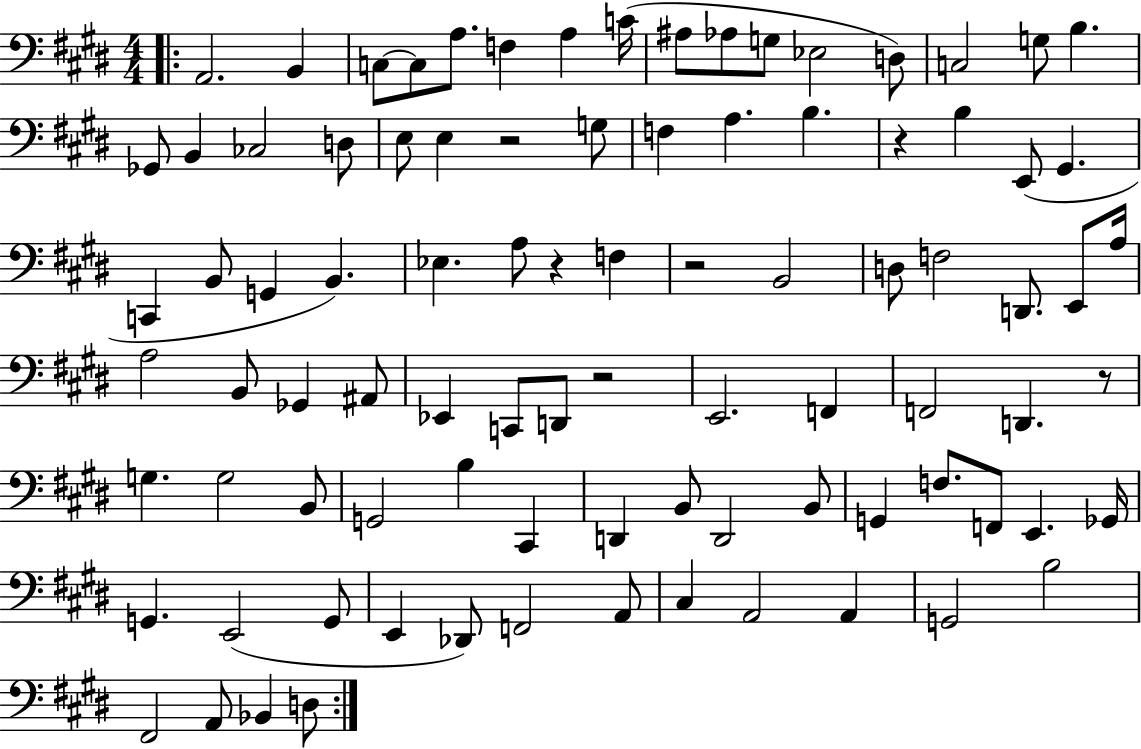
{
  \clef bass
  \numericTimeSignature
  \time 4/4
  \key e \major
  \repeat volta 2 { \bar ".|:" a,2. b,4 | c8~ c8 a8. f4 a4 c'16( | ais8 aes8 g8 ees2 d8) | c2 g8 b4. | \break ges,8 b,4 ces2 d8 | e8 e4 r2 g8 | f4 a4. b4. | r4 b4 e,8( gis,4. | \break c,4 b,8 g,4 b,4.) | ees4. a8 r4 f4 | r2 b,2 | d8 f2 d,8. e,8 a16 | \break a2 b,8 ges,4 ais,8 | ees,4 c,8 d,8 r2 | e,2. f,4 | f,2 d,4. r8 | \break g4. g2 b,8 | g,2 b4 cis,4 | d,4 b,8 d,2 b,8 | g,4 f8. f,8 e,4. ges,16 | \break g,4. e,2( g,8 | e,4 des,8) f,2 a,8 | cis4 a,2 a,4 | g,2 b2 | \break fis,2 a,8 bes,4 d8 | }
}